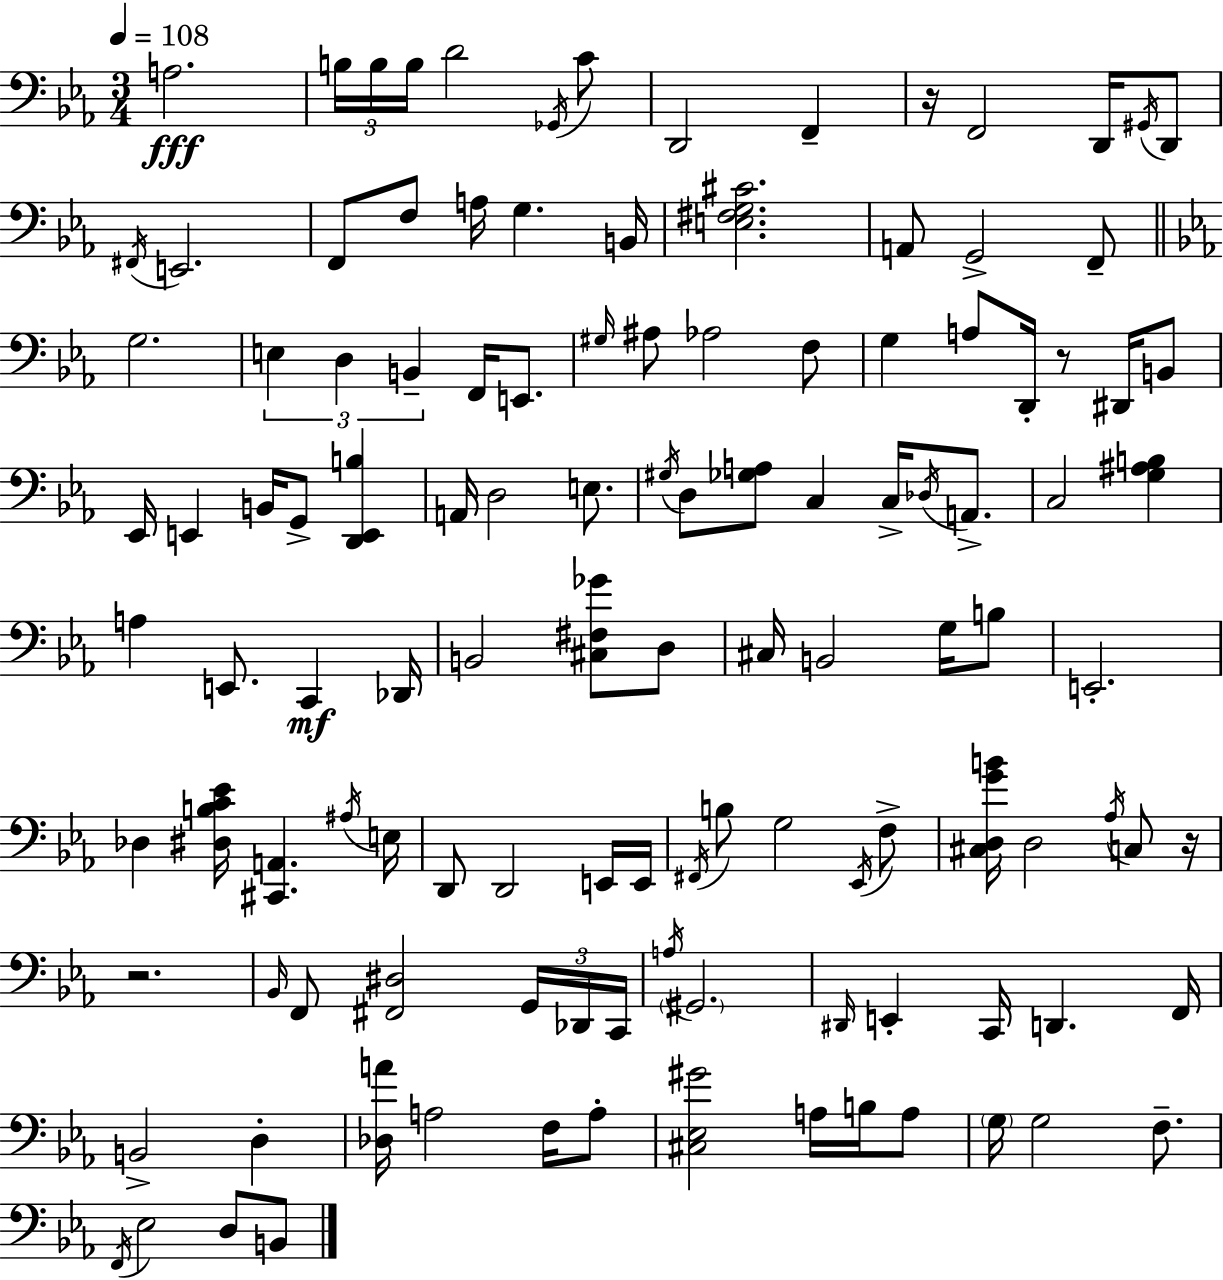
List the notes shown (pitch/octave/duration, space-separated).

A3/h. 3(B3/s B3/s B3/s) D4/h {Gb2/s} C4/e D2/h F2/q R/s F2/h D2/s {G#2/s} D2/e {F#2/s} E2/h. F2/e F3/e A3/s G3/q. B2/s [E3,F#3,G3,C#4]/h. A2/e G2/h F2/e G3/h. 3(E3/q D3/q B2/q) F2/s E2/e. {G#3/s} A#3/e Ab3/h F3/e G3/q A3/e D2/s R/e D#2/s B2/e Eb2/s E2/q B2/s G2/e [D2,E2,B3]/q A2/s D3/h E3/e. {G#3/s} D3/e [Gb3,A3]/e C3/q C3/s {Db3/s} A2/e. C3/h [G3,A#3,B3]/q A3/q E2/e. C2/q Db2/s B2/h [C#3,F#3,Gb4]/e D3/e C#3/s B2/h G3/s B3/e E2/h. Db3/q [D#3,B3,C4,Eb4]/s [C#2,A2]/q. {A#3/s} E3/s D2/e D2/h E2/s E2/s {F#2/s} B3/e G3/h {Eb2/s} F3/e [C#3,D3,G4,B4]/s D3/h {Ab3/s} C3/e R/s R/h. {Bb2/s} F2/e [F#2,D#3]/h 3(G2/s Db2/s C2/s) {A3/s} G#2/h. {D#2/s} E2/q C2/s D2/q. F2/s B2/h D3/q [Db3,A4]/s A3/h F3/s A3/e [C#3,Eb3,G#4]/h A3/s B3/s A3/e G3/s G3/h F3/e. {F2/s} Eb3/h D3/e B2/e